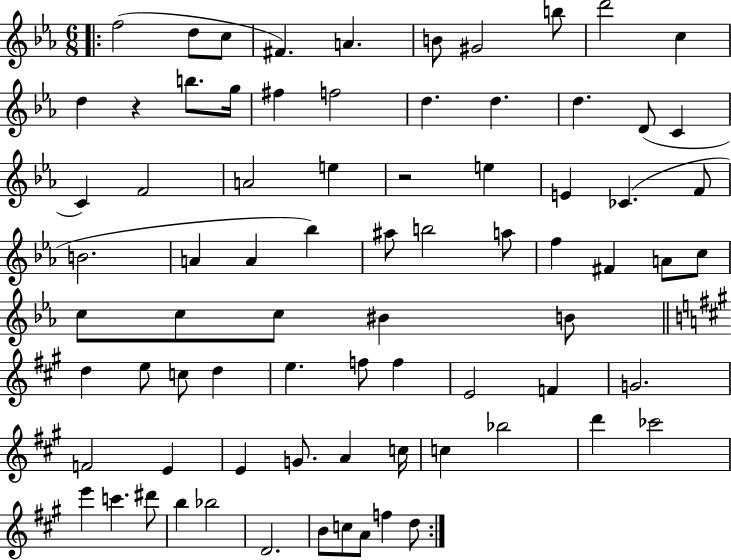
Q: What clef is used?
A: treble